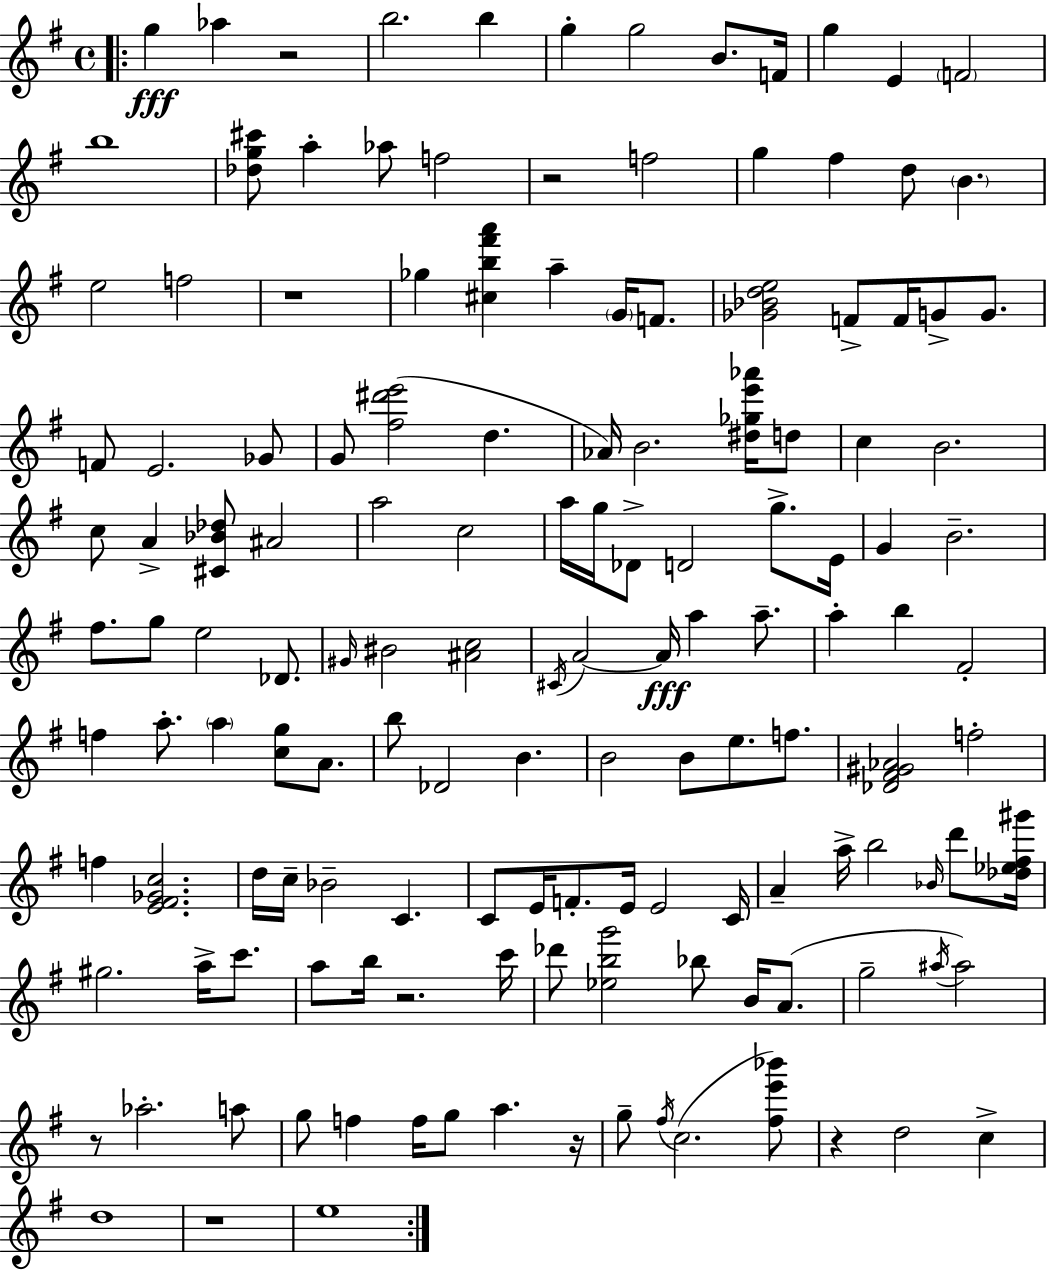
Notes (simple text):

G5/q Ab5/q R/h B5/h. B5/q G5/q G5/h B4/e. F4/s G5/q E4/q F4/h B5/w [Db5,G5,C#6]/e A5/q Ab5/e F5/h R/h F5/h G5/q F#5/q D5/e B4/q. E5/h F5/h R/w Gb5/q [C#5,B5,F#6,A6]/q A5/q G4/s F4/e. [Gb4,Bb4,D5,E5]/h F4/e F4/s G4/e G4/e. F4/e E4/h. Gb4/e G4/e [F#5,D#6,E6]/h D5/q. Ab4/s B4/h. [D#5,Gb5,E6,Ab6]/s D5/e C5/q B4/h. C5/e A4/q [C#4,Bb4,Db5]/e A#4/h A5/h C5/h A5/s G5/s Db4/e D4/h G5/e. E4/s G4/q B4/h. F#5/e. G5/e E5/h Db4/e. {G#4/s} B#4/h [A#4,C5]/h {C#4/s} A4/h A4/s A5/q A5/e. A5/q B5/q F#4/h F5/q A5/e. A5/q [C5,G5]/e A4/e. B5/e Db4/h B4/q. B4/h B4/e E5/e. F5/e. [Db4,F#4,G#4,Ab4]/h F5/h F5/q [E4,F#4,Gb4,C5]/h. D5/s C5/s Bb4/h C4/q. C4/e E4/s F4/e. E4/s E4/h C4/s A4/q A5/s B5/h {Bb4/s} D6/e [Db5,Eb5,F#5,G#6]/s G#5/h. A5/s C6/e. A5/e B5/s R/h. C6/s Db6/e [Eb5,B5,G6]/h Bb5/e B4/s A4/e. G5/h {A#5/s} A#5/h R/e Ab5/h. A5/e G5/e F5/q F5/s G5/e A5/q. R/s G5/e {F#5/s} C5/h. [F#5,E6,Bb6]/e R/q D5/h C5/q D5/w R/w E5/w